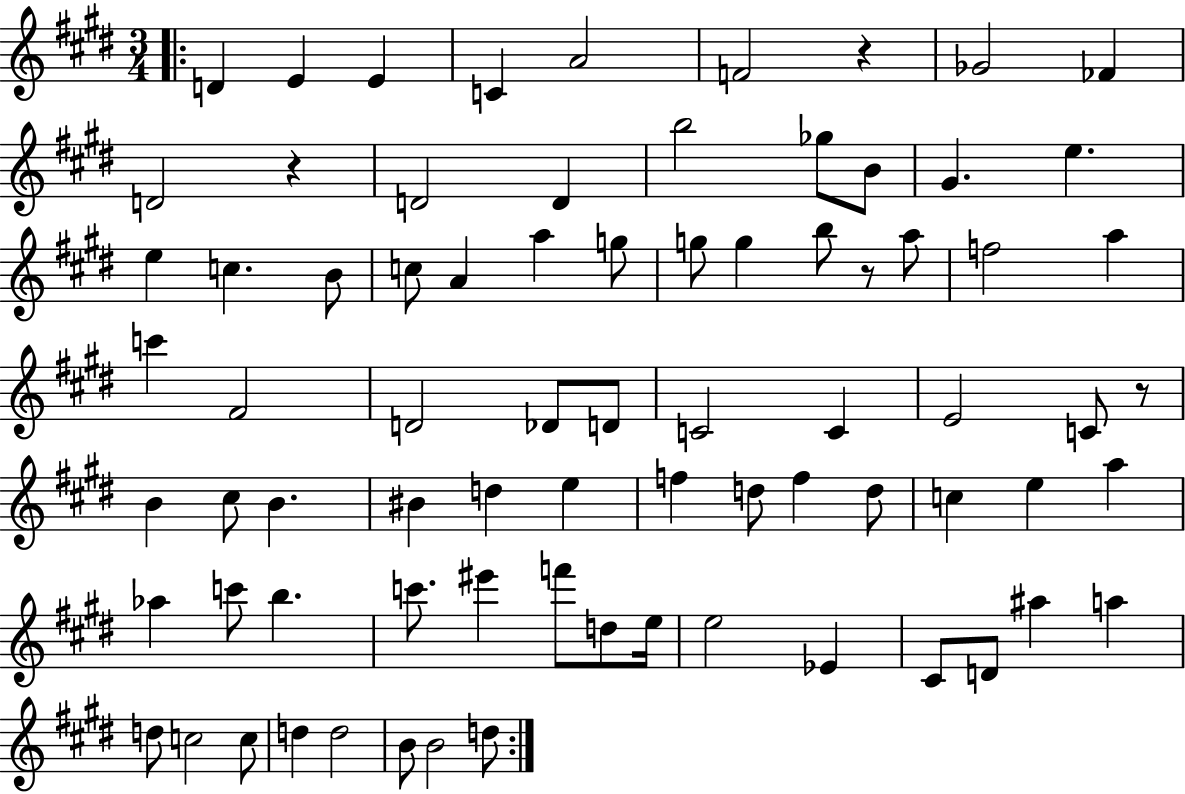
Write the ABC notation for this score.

X:1
T:
M:3/4
L:1/8
K:E
|: =D2 E2 E2 | =C2 A4 | =F4 z2 | _G4 _F2 |
=D4 z2 | =D4 =D2 | b4 _g B | G3 e3 |
e2 =c3 B | =c A2 a2 =g | =g =g2 b z a | =f4 a2 |
=c'2 F4 | =D4 _D =D | =C4 =C2 | E4 =C z |
B2 c B3 | ^B2 =d2 e2 | =f2 =d =f2 =d | =c2 e2 a2 |
_a2 =c' b3 | =c'3/2 ^e'2 =f' =d =e/2 | e4 _E2 | C =D ^a2 =a2 |
=d =c4 =c | =d2 =d4 | B B4 =d :|